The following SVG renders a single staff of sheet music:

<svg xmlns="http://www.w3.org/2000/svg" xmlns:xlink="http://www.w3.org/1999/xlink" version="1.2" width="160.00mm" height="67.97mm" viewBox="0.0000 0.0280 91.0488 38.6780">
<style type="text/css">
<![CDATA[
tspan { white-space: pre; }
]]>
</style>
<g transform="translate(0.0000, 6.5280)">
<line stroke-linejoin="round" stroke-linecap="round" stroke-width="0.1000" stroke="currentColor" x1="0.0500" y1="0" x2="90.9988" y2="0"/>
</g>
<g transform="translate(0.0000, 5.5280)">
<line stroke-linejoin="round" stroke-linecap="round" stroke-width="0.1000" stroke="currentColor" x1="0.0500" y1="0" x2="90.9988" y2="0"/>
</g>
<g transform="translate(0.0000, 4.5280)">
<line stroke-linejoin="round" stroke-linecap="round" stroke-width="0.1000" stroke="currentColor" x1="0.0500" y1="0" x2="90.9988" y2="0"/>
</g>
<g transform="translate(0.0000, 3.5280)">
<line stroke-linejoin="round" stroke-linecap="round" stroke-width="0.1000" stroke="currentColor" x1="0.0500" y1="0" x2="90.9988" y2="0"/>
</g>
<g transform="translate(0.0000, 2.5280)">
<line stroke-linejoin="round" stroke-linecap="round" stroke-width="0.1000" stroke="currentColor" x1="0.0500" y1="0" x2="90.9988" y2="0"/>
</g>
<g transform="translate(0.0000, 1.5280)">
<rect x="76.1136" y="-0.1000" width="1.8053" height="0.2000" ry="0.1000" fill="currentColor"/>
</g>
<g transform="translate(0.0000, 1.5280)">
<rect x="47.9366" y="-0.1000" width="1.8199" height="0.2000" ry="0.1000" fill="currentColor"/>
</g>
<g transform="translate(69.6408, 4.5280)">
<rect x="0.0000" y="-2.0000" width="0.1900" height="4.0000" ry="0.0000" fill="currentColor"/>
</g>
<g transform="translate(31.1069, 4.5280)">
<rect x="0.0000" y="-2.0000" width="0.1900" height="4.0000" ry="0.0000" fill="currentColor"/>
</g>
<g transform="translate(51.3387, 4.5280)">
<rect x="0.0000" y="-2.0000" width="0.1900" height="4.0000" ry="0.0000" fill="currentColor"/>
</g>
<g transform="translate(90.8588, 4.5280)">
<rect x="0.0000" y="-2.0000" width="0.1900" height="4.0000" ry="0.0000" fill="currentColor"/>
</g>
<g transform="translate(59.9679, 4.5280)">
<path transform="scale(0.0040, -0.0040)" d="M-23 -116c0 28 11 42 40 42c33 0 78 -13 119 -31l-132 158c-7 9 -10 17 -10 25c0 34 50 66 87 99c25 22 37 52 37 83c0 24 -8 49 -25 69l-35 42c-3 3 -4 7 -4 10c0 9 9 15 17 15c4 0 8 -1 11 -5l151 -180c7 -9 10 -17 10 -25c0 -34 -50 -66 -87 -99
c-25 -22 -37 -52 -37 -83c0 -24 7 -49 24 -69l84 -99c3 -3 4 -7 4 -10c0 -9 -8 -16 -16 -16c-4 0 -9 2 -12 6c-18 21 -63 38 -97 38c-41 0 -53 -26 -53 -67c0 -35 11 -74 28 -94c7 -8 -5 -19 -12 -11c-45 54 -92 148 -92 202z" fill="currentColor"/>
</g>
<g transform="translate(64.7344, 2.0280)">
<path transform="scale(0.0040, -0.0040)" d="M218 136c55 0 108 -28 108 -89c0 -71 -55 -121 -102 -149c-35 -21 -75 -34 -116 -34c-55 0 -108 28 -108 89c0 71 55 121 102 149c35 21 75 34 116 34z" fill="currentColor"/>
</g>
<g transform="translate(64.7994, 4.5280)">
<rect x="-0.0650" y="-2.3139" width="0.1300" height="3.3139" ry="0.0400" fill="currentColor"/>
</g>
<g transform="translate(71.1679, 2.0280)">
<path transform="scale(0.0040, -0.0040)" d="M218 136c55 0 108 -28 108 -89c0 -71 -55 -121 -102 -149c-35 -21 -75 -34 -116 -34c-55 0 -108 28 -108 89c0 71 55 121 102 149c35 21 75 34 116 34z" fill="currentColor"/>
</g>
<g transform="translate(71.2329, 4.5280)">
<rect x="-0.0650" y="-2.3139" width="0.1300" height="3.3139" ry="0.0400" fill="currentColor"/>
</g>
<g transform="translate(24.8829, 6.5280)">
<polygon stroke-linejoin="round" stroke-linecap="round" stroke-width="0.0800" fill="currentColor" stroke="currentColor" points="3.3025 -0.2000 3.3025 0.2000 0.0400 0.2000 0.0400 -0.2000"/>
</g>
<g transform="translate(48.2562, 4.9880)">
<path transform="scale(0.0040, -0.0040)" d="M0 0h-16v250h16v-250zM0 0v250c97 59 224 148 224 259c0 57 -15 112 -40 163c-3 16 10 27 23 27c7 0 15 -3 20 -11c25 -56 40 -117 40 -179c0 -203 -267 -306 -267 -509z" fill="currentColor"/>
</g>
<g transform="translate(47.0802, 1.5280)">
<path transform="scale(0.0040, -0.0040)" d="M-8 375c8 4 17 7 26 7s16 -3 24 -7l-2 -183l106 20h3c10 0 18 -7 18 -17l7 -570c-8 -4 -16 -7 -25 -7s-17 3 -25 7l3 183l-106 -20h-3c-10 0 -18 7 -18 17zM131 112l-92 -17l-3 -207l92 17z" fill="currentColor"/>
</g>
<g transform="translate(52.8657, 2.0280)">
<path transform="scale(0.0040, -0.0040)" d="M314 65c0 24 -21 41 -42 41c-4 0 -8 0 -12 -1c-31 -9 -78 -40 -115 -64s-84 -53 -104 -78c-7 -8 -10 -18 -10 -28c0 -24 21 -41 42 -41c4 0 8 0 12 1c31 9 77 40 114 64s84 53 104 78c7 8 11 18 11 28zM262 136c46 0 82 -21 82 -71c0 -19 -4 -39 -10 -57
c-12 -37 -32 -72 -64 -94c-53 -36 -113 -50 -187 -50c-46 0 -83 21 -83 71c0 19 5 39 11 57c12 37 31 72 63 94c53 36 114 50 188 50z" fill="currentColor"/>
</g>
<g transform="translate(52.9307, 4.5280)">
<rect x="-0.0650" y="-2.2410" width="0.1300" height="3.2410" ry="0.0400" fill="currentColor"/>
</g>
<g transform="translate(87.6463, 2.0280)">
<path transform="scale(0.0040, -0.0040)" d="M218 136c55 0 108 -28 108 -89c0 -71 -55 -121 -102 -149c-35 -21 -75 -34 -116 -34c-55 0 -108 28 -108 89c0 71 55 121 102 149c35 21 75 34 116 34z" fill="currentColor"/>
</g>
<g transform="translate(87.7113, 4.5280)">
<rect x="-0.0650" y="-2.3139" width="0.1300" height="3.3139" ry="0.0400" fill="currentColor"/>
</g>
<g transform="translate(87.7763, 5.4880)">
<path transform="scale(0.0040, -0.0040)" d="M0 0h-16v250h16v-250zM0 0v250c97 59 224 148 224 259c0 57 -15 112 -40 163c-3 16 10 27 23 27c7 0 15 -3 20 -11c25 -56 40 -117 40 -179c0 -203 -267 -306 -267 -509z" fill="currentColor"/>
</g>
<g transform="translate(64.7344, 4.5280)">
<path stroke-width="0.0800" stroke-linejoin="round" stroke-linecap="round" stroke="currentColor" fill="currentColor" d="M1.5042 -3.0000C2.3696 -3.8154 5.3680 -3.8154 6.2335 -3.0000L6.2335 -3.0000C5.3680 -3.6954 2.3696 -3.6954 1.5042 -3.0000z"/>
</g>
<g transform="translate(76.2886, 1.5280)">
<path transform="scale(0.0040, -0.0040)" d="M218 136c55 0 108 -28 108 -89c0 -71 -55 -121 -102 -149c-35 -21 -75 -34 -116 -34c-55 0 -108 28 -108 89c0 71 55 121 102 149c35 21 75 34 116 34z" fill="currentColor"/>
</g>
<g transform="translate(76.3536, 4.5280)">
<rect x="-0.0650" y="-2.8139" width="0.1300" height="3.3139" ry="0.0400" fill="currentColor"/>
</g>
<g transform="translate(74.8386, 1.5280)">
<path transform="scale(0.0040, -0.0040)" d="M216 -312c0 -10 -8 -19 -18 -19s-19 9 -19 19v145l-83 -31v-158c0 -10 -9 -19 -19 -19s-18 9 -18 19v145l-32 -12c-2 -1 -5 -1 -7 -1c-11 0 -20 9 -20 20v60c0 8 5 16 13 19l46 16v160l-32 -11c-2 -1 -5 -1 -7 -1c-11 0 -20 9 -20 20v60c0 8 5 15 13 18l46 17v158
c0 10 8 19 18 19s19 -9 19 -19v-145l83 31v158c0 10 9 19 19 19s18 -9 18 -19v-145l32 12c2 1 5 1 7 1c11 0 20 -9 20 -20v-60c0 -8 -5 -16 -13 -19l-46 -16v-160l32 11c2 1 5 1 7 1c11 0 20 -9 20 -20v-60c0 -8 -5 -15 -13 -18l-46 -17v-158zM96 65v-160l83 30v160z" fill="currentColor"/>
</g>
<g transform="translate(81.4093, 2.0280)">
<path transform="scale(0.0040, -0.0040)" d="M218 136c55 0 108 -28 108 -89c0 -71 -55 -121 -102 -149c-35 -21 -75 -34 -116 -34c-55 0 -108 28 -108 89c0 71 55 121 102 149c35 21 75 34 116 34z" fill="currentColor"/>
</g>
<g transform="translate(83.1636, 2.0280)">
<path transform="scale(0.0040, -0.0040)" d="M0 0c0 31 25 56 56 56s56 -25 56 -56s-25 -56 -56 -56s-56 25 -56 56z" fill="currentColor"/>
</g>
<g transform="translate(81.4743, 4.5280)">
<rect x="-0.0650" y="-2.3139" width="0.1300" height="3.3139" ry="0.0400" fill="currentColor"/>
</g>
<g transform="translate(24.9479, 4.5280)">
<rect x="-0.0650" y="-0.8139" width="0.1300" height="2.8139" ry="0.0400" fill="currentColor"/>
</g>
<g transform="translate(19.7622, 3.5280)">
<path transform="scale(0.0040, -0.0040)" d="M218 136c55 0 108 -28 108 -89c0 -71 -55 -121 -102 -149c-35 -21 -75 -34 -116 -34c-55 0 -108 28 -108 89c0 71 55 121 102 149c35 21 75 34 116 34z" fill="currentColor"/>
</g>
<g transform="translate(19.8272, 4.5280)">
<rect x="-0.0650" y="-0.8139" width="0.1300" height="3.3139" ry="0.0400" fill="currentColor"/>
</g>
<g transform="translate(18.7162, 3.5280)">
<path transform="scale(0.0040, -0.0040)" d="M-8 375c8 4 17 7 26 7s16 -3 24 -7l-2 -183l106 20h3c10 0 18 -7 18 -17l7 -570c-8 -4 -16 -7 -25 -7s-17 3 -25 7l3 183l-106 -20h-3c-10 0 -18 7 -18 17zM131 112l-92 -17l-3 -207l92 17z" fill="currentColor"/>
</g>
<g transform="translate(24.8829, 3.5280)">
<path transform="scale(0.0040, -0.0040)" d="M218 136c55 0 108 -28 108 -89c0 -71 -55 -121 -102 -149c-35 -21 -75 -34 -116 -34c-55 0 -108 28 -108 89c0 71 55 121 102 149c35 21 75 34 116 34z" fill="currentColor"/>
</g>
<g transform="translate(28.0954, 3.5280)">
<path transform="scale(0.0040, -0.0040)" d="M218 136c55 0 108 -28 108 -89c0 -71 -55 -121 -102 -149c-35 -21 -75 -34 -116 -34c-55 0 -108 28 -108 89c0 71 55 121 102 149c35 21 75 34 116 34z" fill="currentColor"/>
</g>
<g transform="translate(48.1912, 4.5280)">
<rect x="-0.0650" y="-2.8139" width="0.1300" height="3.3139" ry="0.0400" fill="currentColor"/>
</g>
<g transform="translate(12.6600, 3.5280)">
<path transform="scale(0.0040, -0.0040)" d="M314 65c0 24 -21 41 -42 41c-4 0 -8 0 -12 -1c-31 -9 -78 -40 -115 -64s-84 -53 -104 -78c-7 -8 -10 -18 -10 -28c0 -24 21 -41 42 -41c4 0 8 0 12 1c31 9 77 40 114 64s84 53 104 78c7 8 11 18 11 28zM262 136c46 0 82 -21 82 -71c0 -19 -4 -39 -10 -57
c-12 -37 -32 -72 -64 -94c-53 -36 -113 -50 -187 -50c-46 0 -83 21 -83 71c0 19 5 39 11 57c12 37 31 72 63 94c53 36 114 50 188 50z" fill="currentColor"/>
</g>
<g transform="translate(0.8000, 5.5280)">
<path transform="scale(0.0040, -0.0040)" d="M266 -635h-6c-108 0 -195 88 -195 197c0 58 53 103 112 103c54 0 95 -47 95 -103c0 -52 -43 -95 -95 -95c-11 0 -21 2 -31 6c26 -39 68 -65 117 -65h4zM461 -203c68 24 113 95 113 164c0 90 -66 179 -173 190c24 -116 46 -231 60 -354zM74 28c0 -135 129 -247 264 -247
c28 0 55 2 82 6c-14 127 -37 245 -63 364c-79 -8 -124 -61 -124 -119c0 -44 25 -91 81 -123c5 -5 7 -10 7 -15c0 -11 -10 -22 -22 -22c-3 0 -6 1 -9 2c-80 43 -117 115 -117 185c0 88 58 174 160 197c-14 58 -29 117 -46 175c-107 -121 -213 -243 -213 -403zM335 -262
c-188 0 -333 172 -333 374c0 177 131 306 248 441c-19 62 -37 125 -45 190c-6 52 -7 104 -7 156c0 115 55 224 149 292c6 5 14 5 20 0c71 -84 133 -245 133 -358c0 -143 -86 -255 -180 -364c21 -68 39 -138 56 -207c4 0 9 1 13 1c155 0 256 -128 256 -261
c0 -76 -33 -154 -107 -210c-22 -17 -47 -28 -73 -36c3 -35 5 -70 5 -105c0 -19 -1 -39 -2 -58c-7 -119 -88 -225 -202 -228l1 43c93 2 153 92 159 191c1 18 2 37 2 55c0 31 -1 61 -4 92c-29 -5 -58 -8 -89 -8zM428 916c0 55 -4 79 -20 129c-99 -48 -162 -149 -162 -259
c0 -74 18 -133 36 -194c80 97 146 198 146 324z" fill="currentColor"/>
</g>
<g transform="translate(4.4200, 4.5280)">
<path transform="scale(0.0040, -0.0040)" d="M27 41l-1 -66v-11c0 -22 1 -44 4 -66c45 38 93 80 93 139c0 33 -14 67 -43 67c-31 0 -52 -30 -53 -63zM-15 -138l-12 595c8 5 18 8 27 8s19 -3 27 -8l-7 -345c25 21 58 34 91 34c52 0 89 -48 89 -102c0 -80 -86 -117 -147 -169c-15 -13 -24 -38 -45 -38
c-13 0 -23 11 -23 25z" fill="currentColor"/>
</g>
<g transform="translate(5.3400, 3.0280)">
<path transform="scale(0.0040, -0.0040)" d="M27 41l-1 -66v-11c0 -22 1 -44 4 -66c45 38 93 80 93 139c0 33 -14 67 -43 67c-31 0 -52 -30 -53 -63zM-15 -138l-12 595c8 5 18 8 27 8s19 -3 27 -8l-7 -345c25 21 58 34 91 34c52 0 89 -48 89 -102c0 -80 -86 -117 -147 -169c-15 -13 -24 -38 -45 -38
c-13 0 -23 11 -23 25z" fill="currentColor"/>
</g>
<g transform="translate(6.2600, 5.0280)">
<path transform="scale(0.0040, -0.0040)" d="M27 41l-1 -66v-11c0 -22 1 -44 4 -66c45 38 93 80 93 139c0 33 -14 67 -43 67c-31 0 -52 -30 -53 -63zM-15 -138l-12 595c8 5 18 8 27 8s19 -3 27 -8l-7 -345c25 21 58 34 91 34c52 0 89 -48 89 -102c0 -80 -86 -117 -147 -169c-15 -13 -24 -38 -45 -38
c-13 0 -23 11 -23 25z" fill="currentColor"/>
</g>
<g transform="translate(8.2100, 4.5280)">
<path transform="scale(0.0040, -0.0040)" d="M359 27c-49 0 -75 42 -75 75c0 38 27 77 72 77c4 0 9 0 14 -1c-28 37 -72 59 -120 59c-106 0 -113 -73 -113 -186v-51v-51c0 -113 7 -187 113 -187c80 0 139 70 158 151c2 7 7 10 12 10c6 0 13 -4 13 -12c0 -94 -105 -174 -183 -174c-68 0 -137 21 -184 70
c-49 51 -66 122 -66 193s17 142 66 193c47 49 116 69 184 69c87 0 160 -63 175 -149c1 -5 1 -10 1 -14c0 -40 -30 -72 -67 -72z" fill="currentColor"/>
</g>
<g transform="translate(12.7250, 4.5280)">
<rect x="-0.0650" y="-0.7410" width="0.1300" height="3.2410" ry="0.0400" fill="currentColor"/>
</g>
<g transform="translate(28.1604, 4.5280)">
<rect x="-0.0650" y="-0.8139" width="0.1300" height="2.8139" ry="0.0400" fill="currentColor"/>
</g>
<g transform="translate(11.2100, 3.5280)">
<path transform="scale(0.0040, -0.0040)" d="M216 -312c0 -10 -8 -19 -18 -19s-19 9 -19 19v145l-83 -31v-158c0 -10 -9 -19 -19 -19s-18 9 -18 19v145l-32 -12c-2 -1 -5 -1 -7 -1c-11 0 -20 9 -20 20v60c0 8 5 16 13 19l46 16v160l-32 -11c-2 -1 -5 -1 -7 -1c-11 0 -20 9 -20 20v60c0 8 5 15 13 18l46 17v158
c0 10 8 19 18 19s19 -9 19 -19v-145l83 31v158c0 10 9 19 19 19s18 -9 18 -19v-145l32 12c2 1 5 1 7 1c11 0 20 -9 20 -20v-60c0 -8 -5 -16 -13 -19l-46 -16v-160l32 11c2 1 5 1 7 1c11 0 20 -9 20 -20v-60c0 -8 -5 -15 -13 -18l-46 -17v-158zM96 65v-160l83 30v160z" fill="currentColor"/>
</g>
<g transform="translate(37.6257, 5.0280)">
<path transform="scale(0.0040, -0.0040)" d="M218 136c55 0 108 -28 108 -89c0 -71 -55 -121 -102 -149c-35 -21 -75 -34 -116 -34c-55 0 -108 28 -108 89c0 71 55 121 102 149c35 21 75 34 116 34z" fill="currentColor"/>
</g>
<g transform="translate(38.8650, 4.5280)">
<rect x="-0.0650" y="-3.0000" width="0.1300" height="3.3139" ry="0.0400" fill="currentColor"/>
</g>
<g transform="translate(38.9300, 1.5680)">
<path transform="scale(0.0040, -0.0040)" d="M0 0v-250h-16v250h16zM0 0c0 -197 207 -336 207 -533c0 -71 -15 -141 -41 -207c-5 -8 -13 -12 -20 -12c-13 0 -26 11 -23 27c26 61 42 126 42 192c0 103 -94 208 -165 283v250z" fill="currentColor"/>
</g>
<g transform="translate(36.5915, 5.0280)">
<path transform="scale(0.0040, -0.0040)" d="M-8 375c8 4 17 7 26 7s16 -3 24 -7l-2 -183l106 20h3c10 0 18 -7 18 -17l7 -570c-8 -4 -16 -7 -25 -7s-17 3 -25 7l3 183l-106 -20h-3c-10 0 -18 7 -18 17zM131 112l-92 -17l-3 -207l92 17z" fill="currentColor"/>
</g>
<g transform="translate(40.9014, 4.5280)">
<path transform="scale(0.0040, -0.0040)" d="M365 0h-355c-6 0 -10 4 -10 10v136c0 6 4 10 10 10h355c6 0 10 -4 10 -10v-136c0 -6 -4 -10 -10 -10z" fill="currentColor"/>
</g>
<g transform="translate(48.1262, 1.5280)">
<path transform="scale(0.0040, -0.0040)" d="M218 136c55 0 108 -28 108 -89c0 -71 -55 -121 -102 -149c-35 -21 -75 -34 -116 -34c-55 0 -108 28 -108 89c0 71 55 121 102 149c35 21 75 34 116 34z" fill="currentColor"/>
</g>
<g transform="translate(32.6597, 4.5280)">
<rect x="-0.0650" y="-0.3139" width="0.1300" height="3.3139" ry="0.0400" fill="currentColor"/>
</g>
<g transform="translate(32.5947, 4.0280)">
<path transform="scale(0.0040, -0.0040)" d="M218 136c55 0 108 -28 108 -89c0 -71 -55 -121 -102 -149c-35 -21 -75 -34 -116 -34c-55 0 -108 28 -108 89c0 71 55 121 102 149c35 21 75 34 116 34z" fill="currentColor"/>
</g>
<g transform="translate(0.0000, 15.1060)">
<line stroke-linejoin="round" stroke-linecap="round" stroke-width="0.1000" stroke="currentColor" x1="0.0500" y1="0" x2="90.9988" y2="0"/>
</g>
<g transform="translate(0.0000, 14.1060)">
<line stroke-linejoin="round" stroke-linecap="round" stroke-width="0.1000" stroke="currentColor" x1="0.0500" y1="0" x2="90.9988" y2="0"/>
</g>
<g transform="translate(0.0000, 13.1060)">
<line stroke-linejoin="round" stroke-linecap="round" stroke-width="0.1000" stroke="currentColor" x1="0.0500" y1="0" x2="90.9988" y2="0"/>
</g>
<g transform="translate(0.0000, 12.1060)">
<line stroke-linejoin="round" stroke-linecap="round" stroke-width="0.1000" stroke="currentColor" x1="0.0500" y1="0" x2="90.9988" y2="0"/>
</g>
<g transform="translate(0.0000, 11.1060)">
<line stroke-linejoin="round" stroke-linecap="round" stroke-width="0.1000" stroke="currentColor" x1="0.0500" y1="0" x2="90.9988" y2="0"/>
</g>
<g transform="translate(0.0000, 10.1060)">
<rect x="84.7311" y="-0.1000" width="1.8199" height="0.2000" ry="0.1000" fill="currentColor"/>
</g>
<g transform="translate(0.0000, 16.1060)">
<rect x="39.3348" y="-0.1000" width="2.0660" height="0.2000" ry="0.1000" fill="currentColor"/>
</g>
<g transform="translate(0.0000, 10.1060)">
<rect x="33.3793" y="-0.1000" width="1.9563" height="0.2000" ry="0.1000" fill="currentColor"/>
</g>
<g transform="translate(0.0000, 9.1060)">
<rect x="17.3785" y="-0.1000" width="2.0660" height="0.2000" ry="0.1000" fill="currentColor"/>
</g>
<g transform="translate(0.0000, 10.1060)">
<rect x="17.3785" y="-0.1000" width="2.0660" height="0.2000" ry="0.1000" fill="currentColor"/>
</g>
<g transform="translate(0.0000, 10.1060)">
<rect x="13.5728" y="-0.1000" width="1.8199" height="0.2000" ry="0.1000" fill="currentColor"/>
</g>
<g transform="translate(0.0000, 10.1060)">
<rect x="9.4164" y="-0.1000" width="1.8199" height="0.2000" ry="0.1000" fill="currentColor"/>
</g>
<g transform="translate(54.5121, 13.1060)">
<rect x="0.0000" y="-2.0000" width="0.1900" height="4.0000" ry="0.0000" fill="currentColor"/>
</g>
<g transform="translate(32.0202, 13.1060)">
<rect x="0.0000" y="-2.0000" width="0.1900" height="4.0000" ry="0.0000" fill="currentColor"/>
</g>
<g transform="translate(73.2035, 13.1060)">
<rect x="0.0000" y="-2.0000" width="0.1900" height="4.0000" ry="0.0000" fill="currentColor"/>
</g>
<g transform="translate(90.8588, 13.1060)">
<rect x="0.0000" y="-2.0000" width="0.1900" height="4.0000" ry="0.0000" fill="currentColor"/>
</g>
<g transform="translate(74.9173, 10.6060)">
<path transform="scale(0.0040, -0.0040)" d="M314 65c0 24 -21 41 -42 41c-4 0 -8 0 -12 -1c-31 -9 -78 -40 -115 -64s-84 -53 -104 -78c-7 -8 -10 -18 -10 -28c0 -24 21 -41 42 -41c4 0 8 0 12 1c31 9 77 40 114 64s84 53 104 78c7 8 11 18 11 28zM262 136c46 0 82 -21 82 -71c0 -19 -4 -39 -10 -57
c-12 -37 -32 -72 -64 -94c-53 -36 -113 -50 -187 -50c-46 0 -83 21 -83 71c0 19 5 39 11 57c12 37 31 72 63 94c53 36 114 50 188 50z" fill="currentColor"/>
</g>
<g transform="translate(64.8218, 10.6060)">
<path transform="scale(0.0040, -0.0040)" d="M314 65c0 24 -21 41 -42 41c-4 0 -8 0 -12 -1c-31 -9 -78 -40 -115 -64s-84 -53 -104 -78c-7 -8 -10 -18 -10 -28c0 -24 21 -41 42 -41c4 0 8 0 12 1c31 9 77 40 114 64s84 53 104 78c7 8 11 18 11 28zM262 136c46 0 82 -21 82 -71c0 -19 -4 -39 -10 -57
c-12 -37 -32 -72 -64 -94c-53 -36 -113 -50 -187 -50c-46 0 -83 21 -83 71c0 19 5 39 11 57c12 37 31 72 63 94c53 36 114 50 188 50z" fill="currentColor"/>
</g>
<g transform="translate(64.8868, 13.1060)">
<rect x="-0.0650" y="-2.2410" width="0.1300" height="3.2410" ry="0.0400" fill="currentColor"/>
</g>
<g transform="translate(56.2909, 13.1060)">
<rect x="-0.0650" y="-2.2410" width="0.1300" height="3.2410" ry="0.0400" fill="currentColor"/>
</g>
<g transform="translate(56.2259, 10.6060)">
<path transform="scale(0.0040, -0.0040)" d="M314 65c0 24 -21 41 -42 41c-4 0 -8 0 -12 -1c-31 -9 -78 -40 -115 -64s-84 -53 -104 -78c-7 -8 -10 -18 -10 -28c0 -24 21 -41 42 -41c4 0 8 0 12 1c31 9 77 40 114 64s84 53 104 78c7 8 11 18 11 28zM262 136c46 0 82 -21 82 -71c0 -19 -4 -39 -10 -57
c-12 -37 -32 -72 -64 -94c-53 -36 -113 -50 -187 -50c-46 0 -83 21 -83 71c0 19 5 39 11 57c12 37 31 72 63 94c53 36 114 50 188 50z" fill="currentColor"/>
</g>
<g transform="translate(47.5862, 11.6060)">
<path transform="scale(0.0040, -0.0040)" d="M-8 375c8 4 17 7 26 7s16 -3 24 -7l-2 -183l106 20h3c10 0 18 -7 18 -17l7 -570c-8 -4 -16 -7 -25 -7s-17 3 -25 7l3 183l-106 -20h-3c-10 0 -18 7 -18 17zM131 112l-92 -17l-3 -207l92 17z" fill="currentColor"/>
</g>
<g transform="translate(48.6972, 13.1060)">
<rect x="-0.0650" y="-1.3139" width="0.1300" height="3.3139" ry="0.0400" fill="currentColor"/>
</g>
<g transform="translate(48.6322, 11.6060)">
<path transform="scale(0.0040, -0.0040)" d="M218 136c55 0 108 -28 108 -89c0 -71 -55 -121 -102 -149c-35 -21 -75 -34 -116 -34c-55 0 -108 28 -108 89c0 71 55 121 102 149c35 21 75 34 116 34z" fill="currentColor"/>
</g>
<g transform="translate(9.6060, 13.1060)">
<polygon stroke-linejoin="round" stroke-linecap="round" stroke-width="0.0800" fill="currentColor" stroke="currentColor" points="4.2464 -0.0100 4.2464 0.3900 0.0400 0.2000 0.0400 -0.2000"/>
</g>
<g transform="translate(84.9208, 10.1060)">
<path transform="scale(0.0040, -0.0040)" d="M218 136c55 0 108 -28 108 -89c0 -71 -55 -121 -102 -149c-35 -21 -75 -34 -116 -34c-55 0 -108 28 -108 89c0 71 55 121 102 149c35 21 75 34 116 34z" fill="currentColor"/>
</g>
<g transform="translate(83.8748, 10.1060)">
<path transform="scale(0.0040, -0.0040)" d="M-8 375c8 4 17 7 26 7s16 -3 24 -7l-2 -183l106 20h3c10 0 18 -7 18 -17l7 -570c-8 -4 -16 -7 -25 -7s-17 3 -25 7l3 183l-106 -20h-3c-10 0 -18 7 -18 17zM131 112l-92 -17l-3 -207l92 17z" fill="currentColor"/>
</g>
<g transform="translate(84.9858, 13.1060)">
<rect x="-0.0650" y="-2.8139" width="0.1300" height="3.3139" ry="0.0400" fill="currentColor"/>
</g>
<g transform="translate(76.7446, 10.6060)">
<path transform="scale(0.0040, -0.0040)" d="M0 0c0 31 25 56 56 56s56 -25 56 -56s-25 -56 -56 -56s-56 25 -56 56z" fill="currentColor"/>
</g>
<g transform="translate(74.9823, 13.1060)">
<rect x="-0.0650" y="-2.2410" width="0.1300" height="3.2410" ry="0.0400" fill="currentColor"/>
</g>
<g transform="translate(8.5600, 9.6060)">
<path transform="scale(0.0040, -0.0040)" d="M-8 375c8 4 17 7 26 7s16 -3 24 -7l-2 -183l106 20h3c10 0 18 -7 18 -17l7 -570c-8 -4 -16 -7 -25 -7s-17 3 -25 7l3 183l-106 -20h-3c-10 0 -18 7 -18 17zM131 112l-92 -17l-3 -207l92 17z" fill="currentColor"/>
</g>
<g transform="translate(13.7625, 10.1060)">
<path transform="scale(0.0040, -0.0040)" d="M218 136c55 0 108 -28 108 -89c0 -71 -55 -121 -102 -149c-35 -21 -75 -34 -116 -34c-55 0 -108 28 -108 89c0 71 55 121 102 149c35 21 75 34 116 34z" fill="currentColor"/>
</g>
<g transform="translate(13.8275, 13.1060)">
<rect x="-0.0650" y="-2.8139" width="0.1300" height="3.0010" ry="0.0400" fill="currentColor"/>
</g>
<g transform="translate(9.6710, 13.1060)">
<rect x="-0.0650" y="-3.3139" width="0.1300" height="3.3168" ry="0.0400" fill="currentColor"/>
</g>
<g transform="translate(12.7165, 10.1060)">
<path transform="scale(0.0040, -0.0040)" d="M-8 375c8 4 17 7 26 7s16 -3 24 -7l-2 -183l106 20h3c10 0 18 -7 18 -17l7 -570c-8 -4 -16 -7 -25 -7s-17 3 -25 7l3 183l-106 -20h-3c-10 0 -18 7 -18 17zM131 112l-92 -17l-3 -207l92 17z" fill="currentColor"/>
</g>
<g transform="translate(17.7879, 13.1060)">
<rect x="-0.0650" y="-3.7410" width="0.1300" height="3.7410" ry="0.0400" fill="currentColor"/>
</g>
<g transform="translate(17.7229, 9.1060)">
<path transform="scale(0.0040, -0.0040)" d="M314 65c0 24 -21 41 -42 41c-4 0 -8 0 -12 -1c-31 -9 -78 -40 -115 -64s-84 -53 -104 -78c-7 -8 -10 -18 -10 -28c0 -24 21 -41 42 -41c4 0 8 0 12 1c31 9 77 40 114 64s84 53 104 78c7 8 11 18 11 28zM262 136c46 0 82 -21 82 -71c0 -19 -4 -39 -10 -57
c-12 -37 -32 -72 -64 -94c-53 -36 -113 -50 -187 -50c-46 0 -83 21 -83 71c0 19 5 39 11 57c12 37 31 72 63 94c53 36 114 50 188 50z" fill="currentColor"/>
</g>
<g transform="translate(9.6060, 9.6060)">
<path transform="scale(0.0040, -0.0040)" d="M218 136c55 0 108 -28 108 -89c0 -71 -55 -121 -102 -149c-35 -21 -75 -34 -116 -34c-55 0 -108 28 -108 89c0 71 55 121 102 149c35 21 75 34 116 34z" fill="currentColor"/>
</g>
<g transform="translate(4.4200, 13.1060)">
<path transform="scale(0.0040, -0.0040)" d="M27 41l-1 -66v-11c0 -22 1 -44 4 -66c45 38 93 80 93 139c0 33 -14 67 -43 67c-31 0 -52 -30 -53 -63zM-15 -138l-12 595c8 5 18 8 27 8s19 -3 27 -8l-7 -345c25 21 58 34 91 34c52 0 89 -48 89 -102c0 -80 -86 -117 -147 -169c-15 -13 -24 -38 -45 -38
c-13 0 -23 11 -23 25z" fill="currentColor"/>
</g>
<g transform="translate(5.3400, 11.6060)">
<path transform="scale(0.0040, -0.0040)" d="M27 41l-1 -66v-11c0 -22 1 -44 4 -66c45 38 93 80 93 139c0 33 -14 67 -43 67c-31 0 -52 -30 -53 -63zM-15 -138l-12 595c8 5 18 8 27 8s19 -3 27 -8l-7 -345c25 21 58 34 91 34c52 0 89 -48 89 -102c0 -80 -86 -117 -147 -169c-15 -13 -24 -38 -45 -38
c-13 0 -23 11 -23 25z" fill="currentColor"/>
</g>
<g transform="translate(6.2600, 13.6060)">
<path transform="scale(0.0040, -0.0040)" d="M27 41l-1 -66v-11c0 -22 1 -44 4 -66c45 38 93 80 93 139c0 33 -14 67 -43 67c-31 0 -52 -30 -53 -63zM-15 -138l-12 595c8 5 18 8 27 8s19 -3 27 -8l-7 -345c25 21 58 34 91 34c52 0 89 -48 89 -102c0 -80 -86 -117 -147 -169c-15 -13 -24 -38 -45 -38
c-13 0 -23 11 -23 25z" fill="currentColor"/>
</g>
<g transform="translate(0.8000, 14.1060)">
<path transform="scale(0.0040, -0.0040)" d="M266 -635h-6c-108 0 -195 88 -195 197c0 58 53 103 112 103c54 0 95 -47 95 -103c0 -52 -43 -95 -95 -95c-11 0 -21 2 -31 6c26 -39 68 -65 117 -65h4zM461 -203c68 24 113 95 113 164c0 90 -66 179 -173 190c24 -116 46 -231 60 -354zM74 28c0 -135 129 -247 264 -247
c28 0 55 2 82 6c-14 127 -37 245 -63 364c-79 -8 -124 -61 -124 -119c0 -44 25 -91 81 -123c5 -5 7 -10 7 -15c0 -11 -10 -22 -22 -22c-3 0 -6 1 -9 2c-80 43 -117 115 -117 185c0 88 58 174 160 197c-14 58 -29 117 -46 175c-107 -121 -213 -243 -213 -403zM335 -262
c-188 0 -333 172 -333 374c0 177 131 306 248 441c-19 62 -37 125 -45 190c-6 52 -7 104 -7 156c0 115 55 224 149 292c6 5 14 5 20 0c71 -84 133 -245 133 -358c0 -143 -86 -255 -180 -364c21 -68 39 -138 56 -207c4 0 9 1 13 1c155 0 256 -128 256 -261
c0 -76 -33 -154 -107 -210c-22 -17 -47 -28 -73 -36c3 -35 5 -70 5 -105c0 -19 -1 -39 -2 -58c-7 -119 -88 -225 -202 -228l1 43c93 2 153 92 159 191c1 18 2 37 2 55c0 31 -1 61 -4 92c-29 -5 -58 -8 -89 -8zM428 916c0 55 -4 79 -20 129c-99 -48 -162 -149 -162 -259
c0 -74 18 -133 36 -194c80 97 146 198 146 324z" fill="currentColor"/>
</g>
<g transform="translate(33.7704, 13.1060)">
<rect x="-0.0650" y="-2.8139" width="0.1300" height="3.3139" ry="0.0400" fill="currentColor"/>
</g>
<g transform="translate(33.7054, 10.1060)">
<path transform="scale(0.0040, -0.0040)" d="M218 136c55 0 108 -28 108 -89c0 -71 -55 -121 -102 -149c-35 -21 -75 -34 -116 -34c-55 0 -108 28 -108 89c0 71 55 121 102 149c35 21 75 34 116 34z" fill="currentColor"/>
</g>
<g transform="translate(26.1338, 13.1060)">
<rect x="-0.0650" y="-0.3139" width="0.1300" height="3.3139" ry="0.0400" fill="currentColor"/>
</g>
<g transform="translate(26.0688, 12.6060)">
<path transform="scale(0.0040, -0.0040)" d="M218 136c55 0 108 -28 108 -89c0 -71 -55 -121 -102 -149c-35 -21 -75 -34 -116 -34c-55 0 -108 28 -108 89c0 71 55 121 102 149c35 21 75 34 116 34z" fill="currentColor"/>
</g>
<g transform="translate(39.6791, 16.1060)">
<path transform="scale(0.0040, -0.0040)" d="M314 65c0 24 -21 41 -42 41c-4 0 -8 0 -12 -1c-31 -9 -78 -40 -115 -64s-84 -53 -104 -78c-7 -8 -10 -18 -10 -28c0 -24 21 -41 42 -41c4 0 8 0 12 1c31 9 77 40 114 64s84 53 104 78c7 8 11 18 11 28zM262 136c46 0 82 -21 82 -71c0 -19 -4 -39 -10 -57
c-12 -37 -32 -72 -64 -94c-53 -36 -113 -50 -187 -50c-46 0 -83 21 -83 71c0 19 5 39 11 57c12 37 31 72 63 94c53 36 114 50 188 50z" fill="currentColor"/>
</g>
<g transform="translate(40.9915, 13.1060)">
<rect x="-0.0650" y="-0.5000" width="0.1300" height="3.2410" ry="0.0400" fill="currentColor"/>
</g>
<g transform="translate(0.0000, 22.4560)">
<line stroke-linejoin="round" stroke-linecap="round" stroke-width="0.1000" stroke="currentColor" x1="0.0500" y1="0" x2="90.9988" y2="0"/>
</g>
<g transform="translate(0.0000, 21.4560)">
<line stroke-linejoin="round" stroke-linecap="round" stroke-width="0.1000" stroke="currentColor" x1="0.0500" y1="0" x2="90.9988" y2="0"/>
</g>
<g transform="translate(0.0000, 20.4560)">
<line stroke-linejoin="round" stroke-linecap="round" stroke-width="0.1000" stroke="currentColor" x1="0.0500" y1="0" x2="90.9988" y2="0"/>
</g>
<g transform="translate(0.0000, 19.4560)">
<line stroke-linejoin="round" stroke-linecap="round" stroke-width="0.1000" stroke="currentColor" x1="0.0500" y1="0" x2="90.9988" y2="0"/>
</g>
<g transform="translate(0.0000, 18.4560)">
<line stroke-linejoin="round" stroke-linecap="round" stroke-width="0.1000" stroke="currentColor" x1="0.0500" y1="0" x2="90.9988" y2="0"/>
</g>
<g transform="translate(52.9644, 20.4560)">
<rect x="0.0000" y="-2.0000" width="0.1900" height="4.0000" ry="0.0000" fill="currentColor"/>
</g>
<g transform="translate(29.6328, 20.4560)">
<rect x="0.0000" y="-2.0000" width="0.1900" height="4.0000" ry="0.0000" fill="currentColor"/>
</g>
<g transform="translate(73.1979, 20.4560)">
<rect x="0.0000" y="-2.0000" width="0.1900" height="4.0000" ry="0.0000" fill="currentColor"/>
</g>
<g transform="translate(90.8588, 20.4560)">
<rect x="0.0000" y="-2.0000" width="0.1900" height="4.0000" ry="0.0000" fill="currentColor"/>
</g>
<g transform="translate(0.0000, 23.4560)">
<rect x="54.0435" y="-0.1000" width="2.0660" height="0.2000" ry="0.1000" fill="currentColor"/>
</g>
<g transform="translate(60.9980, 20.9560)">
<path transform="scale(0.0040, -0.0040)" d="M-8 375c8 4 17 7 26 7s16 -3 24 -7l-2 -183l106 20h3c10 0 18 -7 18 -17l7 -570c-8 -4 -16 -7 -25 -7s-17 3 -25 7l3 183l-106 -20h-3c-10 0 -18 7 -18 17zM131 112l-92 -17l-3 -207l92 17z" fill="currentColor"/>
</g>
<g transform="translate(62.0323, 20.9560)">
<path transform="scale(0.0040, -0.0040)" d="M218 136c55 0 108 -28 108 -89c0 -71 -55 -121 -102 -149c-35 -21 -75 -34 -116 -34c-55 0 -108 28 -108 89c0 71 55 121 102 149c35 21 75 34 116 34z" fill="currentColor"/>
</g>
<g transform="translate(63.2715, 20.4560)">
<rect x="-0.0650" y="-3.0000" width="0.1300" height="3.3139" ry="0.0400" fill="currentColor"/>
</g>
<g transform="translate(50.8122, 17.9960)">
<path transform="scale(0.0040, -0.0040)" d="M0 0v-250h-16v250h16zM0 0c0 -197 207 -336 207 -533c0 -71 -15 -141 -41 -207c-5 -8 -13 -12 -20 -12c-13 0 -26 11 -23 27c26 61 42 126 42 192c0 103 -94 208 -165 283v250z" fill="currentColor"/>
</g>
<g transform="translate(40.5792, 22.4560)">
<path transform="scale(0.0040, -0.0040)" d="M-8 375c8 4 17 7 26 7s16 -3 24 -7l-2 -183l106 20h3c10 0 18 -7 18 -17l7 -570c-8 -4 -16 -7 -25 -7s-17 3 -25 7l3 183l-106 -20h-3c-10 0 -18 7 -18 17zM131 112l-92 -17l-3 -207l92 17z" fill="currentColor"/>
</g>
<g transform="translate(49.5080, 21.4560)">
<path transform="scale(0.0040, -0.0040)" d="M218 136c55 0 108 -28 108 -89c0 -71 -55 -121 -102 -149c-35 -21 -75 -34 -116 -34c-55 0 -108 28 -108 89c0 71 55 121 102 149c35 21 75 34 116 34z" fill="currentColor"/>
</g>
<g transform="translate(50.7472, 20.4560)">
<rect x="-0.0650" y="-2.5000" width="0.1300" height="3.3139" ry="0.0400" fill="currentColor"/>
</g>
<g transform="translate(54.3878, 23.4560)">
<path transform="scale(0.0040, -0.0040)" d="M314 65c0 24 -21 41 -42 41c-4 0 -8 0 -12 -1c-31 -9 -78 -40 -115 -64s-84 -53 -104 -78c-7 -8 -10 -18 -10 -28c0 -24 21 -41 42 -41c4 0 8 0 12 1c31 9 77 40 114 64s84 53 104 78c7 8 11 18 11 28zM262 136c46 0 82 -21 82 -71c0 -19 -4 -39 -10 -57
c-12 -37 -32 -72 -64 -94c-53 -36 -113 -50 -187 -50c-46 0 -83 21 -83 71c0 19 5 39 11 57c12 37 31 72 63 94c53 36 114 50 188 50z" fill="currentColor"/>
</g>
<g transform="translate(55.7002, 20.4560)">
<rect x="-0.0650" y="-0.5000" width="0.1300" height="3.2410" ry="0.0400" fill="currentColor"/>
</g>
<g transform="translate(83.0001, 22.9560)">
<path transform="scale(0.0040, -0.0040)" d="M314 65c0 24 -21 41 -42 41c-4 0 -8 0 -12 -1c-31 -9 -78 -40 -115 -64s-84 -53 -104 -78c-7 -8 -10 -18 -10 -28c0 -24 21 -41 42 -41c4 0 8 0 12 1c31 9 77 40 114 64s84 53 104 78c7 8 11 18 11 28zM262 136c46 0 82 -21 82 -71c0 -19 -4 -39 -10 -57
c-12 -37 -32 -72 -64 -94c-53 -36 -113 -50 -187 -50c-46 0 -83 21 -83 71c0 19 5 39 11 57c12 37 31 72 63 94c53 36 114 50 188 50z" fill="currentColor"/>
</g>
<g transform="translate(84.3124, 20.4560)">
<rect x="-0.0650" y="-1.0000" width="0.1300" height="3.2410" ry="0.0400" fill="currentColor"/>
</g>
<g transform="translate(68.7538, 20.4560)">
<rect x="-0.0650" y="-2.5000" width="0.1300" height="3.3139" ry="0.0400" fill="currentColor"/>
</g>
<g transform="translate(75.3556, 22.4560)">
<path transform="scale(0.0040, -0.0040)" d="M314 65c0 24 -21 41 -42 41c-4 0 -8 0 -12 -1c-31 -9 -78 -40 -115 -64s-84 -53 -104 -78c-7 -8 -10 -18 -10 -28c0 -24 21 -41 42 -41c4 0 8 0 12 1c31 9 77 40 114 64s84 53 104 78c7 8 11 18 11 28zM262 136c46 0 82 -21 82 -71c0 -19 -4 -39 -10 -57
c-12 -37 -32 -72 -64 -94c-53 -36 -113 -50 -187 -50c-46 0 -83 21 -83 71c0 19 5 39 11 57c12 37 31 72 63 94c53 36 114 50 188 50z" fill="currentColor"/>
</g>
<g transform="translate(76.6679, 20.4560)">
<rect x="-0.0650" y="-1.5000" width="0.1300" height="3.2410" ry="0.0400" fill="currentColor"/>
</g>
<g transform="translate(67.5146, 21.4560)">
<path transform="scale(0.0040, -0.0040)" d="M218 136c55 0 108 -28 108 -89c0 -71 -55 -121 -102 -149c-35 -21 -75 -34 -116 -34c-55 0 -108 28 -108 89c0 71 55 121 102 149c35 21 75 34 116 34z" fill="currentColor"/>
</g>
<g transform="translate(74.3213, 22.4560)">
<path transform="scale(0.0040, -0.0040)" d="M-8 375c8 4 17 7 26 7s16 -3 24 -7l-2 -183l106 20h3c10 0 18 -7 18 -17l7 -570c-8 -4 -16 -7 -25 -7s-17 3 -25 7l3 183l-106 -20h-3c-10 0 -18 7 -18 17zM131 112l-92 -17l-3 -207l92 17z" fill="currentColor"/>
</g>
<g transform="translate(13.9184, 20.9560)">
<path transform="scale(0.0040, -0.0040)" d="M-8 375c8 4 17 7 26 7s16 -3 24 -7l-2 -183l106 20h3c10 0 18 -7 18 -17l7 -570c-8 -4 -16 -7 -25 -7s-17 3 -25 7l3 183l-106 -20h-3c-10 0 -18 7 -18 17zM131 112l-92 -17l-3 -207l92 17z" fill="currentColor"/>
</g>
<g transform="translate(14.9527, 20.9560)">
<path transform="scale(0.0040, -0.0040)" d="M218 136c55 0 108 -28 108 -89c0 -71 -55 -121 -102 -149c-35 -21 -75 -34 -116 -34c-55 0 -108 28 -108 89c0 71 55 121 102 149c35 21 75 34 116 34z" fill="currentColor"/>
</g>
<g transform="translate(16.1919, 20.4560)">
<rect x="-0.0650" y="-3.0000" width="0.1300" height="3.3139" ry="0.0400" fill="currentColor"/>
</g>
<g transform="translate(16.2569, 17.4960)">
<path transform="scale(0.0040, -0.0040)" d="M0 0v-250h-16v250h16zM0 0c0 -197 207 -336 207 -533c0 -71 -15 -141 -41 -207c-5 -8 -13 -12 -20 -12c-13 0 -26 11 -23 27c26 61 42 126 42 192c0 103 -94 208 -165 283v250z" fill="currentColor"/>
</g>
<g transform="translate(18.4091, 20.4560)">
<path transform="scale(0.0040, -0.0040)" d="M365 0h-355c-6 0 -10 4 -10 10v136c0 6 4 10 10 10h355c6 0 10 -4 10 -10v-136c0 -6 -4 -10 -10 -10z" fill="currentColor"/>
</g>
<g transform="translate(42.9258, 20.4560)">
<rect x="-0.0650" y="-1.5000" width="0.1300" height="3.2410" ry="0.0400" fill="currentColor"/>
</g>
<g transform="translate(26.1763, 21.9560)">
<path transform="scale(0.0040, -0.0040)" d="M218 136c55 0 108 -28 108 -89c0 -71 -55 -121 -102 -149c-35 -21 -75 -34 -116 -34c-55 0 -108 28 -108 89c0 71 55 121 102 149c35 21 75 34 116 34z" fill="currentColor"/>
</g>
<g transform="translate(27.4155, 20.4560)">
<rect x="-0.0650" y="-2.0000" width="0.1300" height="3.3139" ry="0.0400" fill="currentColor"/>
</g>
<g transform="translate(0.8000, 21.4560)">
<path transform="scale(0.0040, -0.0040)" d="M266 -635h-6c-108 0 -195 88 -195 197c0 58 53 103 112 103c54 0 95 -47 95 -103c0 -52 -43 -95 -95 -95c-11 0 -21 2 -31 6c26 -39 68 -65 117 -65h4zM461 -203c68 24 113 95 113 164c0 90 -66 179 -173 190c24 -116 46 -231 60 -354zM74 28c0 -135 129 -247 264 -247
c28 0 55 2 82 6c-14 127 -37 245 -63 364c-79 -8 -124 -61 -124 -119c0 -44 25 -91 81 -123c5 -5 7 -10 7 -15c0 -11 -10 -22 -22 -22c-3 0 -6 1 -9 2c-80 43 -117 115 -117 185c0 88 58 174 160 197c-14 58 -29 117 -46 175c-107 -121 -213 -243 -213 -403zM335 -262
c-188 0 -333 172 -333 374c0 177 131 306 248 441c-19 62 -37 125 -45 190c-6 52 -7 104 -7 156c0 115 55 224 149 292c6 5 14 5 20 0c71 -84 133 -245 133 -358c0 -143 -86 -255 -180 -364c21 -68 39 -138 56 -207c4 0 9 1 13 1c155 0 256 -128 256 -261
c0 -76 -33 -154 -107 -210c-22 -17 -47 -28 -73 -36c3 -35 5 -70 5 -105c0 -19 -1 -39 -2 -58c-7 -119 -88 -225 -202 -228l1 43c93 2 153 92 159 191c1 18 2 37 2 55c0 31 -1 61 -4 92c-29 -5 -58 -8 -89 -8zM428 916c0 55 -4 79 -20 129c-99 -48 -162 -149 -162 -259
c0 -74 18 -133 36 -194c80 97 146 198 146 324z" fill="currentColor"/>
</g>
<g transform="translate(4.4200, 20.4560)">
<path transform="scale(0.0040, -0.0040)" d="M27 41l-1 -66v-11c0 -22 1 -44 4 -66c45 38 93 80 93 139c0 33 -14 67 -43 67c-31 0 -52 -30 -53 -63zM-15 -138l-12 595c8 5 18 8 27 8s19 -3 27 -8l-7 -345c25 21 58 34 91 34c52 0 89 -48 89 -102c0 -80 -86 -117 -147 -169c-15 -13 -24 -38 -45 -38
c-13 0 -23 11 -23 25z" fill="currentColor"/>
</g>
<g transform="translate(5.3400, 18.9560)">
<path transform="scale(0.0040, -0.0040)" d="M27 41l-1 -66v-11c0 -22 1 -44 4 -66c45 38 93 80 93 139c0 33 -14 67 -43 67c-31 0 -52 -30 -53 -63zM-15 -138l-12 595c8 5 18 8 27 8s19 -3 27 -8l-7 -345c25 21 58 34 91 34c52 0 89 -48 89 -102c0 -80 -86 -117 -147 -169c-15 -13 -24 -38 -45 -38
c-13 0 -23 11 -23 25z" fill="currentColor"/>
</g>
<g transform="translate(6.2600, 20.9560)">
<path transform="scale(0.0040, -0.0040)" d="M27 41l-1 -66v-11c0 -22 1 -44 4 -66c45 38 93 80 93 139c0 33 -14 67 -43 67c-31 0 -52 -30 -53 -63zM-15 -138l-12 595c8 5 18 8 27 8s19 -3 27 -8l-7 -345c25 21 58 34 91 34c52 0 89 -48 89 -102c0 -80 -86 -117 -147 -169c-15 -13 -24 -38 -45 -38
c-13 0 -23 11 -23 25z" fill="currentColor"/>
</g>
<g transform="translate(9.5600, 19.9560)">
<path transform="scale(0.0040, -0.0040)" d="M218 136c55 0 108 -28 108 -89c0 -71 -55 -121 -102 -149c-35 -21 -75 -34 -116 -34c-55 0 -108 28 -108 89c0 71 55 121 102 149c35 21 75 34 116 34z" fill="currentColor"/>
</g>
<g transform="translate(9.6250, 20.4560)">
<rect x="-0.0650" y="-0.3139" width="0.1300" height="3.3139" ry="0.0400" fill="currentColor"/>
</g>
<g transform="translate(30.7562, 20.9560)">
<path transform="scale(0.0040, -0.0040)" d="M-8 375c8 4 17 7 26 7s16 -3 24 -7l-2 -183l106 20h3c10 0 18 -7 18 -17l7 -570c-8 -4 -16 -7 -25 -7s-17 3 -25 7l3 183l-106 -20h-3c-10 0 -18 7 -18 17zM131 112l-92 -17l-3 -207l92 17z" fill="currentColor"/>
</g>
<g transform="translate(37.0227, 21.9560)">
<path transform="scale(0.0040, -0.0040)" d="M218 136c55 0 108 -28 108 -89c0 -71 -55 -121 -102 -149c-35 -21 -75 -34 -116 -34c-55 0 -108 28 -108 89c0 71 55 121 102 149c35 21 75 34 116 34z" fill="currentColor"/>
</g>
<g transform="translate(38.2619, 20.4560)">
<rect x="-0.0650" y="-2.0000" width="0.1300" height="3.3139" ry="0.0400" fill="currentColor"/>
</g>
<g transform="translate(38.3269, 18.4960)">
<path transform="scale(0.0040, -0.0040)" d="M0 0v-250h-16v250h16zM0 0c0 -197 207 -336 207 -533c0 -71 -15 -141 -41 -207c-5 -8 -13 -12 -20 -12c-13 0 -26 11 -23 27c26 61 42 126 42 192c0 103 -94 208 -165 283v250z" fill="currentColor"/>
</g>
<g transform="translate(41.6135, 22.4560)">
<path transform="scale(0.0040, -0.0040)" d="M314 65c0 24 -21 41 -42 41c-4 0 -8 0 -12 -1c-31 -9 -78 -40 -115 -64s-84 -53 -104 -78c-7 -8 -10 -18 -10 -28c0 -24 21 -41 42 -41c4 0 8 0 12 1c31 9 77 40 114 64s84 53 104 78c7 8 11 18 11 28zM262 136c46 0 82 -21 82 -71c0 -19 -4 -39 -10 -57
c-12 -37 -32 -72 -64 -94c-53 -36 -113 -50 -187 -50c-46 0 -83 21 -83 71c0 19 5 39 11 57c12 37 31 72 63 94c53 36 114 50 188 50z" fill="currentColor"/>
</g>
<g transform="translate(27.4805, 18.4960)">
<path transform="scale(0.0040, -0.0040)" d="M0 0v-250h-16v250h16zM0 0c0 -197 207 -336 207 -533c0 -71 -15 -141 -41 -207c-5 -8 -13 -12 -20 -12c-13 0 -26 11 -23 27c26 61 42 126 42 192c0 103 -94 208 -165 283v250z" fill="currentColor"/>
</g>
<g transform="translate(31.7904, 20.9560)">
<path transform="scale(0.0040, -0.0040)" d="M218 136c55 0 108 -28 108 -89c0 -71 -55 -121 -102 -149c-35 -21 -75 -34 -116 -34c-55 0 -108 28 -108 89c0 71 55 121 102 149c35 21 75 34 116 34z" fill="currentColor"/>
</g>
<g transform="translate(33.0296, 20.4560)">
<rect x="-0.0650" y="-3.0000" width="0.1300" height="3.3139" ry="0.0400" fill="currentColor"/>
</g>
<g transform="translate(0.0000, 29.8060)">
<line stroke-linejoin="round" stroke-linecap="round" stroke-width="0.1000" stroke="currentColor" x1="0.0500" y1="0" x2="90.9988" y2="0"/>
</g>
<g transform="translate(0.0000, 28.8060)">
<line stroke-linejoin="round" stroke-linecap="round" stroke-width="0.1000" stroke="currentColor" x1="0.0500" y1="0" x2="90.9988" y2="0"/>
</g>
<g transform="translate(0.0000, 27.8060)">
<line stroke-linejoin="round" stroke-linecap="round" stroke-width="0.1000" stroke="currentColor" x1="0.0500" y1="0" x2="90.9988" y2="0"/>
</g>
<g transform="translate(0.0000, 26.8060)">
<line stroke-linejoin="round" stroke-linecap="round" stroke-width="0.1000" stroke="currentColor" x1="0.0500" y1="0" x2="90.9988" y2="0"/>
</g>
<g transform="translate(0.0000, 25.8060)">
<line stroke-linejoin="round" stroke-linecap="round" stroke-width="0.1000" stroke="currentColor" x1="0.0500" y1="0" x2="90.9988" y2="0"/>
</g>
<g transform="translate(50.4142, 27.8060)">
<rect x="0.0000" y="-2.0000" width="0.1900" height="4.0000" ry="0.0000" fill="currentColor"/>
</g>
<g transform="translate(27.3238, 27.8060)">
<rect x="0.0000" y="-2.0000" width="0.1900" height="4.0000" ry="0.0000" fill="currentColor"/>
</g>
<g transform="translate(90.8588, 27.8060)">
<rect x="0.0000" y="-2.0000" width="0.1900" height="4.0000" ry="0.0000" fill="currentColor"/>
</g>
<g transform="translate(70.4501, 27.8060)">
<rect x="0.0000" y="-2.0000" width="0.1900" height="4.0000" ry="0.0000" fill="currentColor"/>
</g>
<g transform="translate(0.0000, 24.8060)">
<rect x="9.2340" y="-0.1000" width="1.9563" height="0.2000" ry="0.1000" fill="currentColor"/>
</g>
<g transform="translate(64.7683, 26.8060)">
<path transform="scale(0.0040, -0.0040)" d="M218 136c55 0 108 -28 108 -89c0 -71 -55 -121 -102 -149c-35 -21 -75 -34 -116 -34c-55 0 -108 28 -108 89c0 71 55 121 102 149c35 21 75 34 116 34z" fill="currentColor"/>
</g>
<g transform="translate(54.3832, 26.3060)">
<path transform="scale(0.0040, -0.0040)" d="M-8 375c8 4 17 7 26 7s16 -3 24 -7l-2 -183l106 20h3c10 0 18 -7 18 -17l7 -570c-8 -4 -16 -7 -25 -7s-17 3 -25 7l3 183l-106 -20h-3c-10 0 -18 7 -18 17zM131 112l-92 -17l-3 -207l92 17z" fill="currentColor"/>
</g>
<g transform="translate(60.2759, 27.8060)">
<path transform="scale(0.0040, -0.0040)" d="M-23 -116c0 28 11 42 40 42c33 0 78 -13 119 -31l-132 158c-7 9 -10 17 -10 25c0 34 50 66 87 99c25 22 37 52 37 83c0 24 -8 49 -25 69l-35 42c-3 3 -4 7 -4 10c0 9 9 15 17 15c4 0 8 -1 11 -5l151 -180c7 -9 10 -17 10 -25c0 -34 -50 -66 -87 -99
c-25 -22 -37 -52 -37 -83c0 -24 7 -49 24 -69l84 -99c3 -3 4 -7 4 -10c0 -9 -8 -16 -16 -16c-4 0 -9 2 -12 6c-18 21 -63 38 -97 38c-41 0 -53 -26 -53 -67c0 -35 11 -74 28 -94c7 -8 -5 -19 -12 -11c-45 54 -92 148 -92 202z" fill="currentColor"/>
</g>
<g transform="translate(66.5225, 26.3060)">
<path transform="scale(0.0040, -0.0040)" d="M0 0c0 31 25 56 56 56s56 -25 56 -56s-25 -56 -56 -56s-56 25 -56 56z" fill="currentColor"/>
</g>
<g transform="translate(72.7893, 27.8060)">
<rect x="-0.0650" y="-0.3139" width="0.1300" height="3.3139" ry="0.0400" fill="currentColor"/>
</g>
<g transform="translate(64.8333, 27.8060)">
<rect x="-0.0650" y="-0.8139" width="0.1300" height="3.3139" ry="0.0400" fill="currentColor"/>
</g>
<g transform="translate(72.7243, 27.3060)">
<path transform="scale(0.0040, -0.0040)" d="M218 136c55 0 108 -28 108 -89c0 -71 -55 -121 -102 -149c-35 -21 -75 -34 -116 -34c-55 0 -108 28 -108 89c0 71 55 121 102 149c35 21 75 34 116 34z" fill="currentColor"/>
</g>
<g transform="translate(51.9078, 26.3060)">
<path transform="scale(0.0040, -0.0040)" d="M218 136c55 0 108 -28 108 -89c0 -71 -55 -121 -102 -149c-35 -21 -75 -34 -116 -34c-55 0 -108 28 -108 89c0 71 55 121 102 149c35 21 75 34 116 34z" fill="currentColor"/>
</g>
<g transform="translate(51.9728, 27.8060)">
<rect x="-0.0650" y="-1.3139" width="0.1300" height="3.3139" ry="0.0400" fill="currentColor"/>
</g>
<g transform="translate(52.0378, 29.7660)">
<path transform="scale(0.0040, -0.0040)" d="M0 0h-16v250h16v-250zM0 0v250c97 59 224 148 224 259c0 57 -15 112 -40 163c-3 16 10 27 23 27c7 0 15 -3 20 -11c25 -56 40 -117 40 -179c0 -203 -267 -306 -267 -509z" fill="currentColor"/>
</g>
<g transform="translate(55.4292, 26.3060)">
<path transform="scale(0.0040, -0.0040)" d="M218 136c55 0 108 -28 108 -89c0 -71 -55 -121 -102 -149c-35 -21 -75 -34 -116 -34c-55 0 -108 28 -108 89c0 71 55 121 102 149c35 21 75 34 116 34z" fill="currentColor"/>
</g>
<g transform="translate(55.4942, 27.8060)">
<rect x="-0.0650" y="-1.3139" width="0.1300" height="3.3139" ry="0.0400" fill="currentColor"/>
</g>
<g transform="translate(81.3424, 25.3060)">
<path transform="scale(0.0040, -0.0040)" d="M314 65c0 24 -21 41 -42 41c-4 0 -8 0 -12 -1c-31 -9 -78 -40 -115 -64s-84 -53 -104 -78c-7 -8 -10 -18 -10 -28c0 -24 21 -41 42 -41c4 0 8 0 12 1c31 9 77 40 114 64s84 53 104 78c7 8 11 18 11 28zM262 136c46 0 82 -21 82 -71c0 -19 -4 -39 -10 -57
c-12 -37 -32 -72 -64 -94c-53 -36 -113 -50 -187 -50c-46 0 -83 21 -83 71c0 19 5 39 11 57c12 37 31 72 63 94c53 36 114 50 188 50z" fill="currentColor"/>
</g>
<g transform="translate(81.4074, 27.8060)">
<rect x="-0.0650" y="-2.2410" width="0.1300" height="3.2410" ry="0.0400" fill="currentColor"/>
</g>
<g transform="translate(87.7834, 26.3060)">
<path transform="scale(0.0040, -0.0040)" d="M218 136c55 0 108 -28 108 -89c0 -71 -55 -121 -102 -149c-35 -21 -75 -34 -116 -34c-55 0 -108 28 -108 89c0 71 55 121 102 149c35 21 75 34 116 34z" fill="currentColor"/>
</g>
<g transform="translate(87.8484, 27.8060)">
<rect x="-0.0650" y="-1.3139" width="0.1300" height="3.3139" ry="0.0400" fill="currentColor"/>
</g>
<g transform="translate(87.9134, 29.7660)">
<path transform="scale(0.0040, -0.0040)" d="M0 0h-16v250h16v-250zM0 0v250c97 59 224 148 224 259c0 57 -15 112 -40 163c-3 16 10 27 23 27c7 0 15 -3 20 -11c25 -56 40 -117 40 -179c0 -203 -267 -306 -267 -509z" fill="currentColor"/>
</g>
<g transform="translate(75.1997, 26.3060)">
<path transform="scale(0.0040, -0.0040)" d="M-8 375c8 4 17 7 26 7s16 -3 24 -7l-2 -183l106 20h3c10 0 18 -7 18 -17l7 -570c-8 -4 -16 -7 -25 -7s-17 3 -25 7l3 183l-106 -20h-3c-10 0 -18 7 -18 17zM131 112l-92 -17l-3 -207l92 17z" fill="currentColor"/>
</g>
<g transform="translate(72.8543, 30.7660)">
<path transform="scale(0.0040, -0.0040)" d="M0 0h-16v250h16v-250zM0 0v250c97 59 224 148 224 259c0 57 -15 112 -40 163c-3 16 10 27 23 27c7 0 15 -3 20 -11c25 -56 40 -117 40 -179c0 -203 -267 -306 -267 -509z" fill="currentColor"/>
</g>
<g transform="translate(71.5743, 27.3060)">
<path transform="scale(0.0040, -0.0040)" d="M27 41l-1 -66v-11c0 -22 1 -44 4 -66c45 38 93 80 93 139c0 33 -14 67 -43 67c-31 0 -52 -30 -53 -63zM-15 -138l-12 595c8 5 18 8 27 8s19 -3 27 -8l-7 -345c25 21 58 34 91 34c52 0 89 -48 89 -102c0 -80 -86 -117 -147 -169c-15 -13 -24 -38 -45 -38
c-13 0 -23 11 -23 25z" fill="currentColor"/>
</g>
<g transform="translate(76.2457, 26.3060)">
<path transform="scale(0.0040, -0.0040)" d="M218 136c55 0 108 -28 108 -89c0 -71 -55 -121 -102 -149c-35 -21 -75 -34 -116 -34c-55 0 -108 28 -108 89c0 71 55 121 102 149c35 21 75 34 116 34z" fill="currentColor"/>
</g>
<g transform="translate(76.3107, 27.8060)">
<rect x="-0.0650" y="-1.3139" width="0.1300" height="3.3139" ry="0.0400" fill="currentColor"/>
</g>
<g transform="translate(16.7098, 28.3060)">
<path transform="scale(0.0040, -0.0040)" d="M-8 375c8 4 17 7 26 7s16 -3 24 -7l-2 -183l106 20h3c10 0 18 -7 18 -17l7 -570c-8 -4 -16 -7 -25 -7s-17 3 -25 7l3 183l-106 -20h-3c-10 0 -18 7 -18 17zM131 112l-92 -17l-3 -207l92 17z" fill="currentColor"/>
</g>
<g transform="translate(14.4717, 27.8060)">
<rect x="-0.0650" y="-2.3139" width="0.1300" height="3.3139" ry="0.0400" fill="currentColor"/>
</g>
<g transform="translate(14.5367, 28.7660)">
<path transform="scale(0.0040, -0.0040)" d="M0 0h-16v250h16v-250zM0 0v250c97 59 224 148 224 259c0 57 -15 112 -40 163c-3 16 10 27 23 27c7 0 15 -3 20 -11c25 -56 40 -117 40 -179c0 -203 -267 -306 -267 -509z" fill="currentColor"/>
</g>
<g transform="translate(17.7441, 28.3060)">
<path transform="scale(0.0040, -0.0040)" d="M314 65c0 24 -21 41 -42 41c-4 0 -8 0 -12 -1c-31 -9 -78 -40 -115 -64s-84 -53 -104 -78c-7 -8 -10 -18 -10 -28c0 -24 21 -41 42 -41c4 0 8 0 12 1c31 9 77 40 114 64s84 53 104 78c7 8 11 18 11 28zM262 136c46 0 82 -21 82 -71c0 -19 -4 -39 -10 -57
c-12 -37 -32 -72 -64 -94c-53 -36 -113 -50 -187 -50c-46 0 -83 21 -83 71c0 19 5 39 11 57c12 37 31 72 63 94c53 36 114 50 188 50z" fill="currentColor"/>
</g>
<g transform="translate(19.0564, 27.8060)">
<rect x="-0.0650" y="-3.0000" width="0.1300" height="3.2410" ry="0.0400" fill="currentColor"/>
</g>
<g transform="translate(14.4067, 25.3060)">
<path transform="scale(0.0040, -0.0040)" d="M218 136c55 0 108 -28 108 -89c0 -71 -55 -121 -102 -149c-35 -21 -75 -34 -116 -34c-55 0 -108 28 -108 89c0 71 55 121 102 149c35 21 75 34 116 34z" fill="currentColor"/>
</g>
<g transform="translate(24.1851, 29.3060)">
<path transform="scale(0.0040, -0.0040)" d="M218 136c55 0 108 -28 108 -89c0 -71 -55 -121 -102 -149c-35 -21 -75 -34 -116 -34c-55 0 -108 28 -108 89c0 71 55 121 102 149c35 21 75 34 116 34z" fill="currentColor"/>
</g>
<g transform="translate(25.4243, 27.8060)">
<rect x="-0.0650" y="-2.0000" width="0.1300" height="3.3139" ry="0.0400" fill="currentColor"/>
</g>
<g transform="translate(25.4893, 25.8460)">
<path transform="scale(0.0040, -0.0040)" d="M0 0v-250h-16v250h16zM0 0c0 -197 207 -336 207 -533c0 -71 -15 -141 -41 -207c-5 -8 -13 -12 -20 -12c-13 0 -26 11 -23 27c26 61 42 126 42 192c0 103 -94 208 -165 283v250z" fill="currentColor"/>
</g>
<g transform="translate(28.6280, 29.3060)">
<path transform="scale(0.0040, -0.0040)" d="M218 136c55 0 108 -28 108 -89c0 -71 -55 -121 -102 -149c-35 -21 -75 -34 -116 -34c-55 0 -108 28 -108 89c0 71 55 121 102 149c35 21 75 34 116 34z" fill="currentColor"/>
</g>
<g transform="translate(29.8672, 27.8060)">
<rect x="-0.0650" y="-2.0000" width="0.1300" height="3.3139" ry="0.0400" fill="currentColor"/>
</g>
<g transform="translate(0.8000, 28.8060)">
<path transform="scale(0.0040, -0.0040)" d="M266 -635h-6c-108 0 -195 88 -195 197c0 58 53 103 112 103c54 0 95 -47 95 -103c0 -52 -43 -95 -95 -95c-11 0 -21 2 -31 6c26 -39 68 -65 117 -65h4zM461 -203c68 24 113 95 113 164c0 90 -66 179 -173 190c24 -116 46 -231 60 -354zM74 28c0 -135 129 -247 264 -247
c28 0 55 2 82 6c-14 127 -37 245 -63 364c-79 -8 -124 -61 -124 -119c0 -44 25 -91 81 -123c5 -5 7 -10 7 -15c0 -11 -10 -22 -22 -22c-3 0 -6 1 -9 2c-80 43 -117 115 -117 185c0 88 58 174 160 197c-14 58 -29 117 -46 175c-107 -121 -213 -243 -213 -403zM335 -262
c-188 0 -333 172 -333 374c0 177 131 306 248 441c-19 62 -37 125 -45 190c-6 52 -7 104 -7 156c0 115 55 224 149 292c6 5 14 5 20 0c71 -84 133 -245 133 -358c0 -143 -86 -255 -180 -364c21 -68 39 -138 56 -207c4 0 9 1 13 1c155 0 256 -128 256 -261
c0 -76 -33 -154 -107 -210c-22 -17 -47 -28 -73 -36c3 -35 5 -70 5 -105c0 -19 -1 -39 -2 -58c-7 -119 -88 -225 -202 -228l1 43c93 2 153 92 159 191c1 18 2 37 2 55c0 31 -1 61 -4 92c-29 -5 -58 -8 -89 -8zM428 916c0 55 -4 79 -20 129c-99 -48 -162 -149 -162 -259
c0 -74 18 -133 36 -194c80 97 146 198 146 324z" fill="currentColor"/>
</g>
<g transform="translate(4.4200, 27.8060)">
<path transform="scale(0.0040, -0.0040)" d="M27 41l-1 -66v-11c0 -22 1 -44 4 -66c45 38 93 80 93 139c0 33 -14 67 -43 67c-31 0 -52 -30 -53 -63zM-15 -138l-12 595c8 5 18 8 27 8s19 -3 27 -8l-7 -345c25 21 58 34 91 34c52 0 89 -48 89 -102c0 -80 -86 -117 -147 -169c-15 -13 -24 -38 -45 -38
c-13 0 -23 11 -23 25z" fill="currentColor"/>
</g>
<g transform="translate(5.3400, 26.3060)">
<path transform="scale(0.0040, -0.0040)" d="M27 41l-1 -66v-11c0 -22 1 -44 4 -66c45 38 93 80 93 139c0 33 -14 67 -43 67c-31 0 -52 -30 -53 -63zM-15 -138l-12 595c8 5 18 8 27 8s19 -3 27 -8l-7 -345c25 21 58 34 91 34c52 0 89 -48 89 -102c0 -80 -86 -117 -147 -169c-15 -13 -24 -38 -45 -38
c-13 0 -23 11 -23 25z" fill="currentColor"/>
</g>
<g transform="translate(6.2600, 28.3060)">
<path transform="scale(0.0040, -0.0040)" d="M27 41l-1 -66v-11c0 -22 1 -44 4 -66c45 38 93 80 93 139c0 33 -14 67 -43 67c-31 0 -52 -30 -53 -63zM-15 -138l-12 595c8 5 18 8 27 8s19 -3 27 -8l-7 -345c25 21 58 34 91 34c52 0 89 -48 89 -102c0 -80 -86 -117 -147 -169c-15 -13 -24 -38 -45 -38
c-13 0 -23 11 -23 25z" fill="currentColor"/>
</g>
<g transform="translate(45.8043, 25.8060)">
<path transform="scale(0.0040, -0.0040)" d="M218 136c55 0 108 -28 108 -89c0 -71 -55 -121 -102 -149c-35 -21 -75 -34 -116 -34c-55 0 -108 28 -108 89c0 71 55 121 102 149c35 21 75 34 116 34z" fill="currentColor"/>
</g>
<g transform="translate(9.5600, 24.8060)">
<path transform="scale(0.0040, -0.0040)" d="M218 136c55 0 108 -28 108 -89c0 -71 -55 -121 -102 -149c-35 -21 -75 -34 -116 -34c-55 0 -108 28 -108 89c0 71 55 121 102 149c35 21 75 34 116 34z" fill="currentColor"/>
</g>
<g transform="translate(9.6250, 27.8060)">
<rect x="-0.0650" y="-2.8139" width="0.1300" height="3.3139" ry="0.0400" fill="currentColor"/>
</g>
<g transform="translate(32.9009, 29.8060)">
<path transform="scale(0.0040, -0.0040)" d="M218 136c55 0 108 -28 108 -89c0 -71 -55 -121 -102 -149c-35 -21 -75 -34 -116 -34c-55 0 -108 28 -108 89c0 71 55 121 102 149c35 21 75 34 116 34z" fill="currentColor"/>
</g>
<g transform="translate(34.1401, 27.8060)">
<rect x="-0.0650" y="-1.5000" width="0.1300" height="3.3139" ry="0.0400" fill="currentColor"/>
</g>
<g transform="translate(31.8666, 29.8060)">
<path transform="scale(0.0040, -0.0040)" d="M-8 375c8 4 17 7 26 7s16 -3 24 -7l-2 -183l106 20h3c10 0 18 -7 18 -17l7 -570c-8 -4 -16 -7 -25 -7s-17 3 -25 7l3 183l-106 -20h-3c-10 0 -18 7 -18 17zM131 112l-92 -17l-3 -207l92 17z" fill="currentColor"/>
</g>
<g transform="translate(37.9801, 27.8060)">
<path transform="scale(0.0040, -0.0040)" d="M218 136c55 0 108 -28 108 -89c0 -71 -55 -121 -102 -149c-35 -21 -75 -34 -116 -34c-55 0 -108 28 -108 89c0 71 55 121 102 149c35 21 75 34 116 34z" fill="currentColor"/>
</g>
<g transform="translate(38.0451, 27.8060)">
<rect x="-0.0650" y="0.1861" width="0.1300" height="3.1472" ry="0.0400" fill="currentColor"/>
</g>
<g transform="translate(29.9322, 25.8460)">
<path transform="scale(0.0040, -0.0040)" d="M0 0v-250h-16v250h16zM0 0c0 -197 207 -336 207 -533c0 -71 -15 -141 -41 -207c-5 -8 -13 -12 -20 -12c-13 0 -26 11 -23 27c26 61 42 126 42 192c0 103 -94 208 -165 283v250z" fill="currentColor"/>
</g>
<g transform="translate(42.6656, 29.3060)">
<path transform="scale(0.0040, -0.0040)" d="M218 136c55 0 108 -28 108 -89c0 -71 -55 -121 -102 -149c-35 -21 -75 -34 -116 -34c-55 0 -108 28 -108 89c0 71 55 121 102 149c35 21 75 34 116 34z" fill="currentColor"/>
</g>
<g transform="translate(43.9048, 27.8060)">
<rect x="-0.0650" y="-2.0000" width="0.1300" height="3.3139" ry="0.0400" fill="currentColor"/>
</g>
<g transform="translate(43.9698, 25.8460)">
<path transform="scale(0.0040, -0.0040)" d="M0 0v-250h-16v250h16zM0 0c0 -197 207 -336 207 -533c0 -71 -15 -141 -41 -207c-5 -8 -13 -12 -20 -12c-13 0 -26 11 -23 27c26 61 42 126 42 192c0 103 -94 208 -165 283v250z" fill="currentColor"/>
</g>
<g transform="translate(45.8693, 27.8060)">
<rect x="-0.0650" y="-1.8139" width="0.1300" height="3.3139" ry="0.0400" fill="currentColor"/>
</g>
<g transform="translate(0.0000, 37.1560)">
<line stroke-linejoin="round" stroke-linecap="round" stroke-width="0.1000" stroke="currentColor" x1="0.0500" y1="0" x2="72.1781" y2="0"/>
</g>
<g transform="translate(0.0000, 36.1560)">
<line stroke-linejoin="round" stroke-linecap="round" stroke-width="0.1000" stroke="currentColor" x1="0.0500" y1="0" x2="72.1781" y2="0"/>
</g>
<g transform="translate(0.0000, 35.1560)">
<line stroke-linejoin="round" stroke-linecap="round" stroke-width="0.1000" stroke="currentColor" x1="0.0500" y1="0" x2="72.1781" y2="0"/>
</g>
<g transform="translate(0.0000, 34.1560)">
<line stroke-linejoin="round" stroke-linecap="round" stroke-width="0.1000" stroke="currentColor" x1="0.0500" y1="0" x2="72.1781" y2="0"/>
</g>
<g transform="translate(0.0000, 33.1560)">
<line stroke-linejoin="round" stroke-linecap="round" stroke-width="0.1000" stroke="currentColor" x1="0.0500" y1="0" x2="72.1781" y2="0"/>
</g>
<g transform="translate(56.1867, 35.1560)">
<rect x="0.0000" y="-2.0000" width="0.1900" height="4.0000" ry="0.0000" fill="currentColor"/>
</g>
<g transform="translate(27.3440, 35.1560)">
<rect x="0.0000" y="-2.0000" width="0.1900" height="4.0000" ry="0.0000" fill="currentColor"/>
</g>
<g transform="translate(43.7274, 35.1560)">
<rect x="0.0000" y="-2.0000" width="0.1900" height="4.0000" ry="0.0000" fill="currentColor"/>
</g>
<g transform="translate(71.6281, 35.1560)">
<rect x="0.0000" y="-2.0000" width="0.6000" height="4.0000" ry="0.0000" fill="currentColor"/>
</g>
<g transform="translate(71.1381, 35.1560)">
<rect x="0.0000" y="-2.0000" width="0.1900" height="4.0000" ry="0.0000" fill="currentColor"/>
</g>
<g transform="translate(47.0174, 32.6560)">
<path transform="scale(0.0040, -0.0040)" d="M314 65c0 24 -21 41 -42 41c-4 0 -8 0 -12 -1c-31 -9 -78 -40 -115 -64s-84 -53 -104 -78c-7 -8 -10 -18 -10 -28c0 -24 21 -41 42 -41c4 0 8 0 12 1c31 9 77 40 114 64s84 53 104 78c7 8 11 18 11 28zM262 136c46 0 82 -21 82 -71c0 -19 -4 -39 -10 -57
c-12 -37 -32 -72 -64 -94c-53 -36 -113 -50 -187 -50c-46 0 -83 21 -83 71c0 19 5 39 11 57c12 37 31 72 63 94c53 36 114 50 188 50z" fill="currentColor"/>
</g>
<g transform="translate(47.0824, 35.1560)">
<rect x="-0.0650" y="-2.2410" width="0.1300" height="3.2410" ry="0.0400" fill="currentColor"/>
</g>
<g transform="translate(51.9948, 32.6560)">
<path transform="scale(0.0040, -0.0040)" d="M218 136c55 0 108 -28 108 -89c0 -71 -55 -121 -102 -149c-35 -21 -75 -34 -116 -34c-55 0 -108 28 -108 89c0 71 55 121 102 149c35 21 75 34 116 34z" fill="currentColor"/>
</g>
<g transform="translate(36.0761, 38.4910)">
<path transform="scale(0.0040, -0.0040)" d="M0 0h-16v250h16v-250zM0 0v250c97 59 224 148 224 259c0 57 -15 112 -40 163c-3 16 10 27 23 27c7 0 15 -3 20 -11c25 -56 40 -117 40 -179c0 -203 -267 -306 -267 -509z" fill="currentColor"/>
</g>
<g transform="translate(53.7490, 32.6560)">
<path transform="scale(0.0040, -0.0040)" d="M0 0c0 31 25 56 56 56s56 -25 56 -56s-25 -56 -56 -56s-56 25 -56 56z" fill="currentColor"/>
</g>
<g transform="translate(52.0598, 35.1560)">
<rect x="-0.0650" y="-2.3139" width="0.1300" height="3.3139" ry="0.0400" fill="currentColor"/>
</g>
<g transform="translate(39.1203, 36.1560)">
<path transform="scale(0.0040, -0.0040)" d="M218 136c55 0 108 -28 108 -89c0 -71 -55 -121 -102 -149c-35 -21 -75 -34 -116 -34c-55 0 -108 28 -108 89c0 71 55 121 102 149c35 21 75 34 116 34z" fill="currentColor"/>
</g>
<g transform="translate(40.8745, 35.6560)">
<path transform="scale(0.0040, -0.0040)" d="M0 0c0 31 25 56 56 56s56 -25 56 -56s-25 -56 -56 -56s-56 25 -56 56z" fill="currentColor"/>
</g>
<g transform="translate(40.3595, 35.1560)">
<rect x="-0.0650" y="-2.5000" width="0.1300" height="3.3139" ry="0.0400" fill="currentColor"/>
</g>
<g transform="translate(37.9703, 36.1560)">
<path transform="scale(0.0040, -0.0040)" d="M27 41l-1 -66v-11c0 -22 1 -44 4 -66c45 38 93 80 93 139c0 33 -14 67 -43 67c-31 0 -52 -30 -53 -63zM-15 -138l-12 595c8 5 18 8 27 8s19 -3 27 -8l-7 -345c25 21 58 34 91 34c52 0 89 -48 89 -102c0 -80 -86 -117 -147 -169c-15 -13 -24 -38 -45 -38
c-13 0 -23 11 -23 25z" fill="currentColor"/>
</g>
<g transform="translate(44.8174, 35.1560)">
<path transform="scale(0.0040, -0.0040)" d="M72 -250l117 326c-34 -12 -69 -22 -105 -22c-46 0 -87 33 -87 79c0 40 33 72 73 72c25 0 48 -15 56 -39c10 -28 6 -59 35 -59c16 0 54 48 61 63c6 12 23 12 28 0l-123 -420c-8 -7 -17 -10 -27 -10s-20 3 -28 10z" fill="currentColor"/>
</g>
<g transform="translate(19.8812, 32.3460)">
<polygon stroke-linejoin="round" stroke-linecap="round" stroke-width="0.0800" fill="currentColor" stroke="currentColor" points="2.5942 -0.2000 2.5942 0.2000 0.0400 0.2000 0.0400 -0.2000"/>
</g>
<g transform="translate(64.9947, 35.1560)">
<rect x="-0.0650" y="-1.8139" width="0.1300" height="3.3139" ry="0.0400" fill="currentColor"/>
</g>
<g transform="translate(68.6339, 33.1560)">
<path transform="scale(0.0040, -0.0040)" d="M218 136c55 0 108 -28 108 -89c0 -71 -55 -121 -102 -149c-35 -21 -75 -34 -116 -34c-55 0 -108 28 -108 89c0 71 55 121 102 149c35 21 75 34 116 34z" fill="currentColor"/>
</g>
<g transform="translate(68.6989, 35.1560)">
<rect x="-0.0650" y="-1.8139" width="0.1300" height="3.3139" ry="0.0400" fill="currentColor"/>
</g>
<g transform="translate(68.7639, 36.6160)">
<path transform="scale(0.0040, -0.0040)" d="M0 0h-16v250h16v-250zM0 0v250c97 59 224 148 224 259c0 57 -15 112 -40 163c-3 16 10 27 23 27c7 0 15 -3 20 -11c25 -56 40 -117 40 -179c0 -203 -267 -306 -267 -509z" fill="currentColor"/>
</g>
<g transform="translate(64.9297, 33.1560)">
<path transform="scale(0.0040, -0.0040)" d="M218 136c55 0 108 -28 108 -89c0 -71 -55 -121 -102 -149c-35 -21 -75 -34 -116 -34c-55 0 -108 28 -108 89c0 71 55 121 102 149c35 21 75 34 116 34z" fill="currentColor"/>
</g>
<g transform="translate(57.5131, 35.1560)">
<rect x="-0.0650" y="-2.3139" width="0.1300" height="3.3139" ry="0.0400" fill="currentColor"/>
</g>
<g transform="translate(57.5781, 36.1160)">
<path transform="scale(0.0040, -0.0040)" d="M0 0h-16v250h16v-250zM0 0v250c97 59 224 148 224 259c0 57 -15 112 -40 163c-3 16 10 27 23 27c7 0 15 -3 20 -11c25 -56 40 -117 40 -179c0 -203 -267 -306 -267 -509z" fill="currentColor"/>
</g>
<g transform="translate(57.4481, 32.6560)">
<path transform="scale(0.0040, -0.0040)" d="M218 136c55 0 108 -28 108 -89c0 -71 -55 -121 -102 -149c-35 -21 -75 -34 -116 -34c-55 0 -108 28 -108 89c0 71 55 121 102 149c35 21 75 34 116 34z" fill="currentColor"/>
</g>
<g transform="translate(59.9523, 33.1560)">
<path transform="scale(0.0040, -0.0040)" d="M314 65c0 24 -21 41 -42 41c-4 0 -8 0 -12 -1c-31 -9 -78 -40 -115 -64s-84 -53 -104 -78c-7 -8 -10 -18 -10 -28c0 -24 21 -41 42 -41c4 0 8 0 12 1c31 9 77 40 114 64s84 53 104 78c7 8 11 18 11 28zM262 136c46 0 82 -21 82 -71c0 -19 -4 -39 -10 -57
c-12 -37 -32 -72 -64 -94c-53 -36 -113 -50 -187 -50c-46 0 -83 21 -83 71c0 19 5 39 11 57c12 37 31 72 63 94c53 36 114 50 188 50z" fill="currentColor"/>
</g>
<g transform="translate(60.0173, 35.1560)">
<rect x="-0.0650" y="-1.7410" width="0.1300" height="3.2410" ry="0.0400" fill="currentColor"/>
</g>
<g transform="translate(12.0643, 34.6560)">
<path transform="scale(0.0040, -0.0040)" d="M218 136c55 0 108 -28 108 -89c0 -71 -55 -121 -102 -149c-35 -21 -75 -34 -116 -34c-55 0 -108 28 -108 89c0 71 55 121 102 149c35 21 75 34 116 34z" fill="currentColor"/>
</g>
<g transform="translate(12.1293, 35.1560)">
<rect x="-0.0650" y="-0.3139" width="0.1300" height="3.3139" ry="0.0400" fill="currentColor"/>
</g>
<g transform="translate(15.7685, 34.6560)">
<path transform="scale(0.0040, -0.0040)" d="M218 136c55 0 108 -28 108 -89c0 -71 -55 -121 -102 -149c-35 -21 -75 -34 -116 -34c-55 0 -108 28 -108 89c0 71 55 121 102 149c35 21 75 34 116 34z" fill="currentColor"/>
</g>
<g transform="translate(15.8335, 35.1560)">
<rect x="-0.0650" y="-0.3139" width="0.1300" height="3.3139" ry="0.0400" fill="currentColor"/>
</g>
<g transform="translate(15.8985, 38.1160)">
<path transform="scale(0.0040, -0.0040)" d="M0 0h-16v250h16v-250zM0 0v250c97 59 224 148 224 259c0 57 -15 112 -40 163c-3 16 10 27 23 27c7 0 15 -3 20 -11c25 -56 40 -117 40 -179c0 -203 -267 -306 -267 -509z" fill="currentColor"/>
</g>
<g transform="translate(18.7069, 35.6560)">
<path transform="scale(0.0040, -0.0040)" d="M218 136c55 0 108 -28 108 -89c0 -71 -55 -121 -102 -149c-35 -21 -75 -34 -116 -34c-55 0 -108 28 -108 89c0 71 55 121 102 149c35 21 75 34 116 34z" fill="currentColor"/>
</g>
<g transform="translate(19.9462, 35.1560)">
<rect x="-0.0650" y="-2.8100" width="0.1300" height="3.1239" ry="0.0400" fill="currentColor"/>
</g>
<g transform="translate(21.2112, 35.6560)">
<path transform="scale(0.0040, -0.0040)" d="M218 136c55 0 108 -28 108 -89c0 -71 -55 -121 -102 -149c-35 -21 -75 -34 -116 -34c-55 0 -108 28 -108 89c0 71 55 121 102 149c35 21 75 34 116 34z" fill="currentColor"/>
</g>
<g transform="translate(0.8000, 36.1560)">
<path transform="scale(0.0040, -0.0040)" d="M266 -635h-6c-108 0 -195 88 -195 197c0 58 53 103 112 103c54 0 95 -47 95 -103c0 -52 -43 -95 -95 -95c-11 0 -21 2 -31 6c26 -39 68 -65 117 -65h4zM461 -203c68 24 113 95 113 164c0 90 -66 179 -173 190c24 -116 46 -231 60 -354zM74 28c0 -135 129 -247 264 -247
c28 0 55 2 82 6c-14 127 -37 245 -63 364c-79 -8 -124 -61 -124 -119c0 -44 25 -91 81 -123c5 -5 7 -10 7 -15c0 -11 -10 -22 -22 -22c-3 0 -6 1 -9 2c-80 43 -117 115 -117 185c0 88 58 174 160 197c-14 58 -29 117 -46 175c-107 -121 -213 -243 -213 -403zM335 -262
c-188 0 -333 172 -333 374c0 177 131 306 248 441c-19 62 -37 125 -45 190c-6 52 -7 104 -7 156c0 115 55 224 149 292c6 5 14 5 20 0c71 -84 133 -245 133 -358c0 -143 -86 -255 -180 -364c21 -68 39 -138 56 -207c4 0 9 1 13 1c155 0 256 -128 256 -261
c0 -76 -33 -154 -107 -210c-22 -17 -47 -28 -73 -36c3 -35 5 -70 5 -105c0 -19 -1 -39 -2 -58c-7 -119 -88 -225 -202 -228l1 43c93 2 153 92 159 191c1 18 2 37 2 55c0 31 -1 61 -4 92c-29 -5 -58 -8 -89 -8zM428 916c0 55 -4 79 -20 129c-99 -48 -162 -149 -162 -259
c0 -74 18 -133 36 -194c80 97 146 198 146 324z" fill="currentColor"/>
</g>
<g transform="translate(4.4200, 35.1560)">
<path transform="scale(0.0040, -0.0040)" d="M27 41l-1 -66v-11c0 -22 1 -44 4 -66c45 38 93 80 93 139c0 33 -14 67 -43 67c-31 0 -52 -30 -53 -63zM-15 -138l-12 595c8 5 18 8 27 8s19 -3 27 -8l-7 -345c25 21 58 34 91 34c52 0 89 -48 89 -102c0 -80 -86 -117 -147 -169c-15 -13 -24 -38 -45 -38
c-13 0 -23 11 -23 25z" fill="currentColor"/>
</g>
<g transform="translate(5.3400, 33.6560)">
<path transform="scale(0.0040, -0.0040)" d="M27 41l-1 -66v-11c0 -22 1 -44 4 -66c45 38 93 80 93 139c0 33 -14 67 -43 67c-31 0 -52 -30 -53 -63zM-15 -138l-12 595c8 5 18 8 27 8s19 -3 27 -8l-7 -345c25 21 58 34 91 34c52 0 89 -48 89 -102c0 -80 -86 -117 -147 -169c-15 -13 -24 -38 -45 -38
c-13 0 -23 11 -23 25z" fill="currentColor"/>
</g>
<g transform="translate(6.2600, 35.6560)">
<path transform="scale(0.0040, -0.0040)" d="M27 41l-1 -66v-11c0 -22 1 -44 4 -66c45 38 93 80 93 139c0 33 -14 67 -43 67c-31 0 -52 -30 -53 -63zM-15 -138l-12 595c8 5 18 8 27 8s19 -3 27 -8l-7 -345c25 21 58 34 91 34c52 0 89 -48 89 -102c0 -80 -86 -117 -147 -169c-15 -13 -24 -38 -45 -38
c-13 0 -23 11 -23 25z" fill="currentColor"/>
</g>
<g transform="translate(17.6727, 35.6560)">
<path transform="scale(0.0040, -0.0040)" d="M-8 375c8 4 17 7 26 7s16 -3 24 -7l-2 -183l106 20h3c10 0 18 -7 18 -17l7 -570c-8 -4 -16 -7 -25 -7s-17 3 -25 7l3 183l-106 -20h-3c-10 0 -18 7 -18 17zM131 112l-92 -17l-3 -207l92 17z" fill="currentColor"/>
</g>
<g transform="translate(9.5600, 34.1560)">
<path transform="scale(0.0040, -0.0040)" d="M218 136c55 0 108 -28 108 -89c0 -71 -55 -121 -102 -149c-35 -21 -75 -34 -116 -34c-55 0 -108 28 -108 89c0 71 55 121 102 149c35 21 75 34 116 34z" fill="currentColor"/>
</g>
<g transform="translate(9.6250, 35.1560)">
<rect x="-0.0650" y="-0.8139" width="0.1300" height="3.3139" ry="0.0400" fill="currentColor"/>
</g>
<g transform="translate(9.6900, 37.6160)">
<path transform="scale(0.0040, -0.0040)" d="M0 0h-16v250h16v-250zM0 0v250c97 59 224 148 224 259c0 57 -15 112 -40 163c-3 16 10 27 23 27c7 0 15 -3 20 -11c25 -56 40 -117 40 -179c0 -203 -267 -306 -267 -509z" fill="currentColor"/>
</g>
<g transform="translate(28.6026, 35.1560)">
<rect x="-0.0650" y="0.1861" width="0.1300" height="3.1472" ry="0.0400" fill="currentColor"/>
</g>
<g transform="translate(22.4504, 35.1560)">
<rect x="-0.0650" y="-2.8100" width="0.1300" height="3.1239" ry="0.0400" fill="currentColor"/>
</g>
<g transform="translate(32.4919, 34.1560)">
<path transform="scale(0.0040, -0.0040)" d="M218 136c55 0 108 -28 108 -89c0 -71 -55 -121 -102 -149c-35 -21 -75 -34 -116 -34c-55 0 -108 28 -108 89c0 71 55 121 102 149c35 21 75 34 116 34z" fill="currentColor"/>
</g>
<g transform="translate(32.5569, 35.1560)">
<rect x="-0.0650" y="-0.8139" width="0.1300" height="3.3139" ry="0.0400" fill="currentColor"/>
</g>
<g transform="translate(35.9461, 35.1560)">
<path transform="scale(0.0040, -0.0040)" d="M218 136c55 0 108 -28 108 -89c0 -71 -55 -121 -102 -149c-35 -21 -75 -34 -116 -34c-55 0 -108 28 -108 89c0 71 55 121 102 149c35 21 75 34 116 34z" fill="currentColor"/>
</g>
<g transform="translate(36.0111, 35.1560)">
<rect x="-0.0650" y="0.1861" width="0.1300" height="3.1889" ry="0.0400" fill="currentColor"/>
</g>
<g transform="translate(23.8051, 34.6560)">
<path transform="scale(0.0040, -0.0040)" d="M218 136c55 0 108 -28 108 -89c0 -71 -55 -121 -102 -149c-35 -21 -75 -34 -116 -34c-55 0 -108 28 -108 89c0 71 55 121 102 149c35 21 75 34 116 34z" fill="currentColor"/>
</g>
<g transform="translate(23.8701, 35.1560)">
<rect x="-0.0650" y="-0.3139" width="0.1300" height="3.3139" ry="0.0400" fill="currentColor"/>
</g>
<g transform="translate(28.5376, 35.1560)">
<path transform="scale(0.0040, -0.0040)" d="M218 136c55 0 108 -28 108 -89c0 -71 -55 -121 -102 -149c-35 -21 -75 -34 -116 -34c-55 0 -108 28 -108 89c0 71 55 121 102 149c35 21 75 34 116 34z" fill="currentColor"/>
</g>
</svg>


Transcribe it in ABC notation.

X:1
T:
M:C
L:1/8
K:Eb
^d4 =d2 =d =d | c2 =A z4 =a | g4 z2 g2- | g2 ^a2 g3 g |
=b =a c'4 c2 | a2 C4 =e2 | g4 g4 | g6 =a2 |
c2 =A z4 F | =A2 F =E4 G | C4 =A2 G2 | =E4 D4 |
a2 g =A4 F | F =E2 B2 F f2 | e =e2 z2 d3 | _c =e2 g4 =e |
d c2 c =A =A c2 | B2 d2 B _G3 | z g4 g3 | g f4 f2 f |]